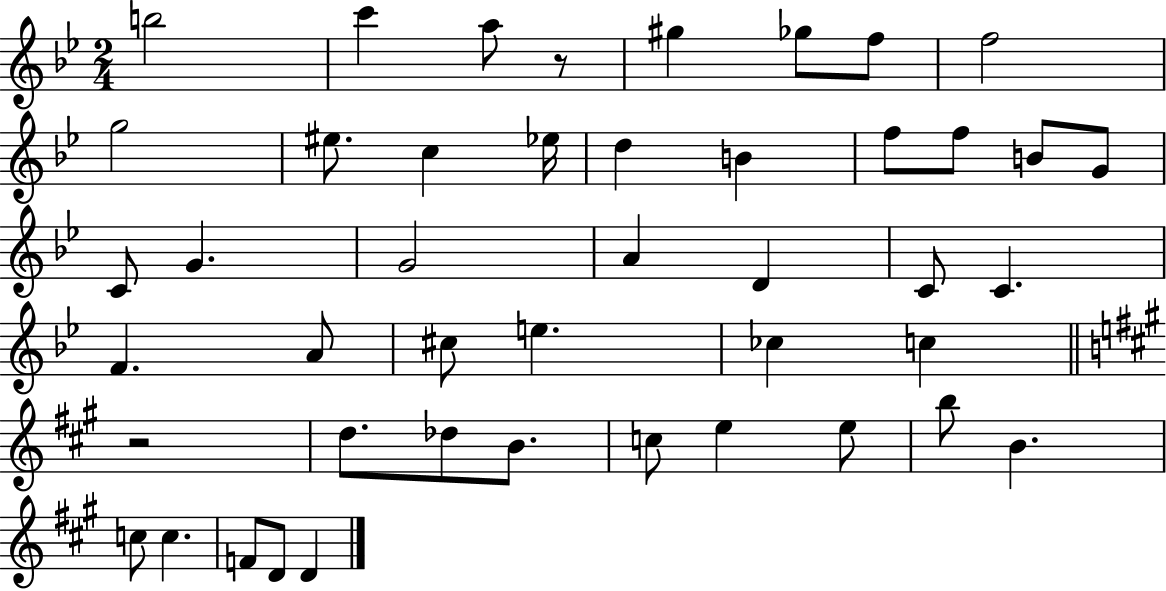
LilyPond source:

{
  \clef treble
  \numericTimeSignature
  \time 2/4
  \key bes \major
  b''2 | c'''4 a''8 r8 | gis''4 ges''8 f''8 | f''2 | \break g''2 | eis''8. c''4 ees''16 | d''4 b'4 | f''8 f''8 b'8 g'8 | \break c'8 g'4. | g'2 | a'4 d'4 | c'8 c'4. | \break f'4. a'8 | cis''8 e''4. | ces''4 c''4 | \bar "||" \break \key a \major r2 | d''8. des''8 b'8. | c''8 e''4 e''8 | b''8 b'4. | \break c''8 c''4. | f'8 d'8 d'4 | \bar "|."
}